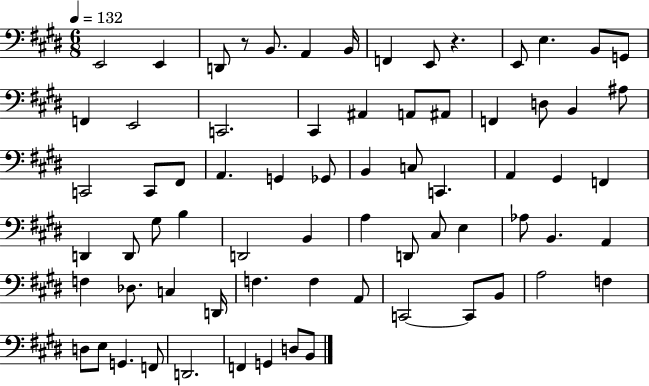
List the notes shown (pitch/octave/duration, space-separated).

E2/h E2/q D2/e R/e B2/e. A2/q B2/s F2/q E2/e R/q. E2/e E3/q. B2/e G2/e F2/q E2/h C2/h. C#2/q A#2/q A2/e A#2/e F2/q D3/e B2/q A#3/e C2/h C2/e F#2/e A2/q. G2/q Gb2/e B2/q C3/e C2/q. A2/q G#2/q F2/q D2/q D2/e G#3/e B3/q D2/h B2/q A3/q D2/e C#3/e E3/q Ab3/e B2/q. A2/q F3/q Db3/e. C3/q D2/s F3/q. F3/q A2/e C2/h C2/e B2/e A3/h F3/q D3/e E3/e G2/q. F2/e D2/h. F2/q G2/q D3/e B2/e